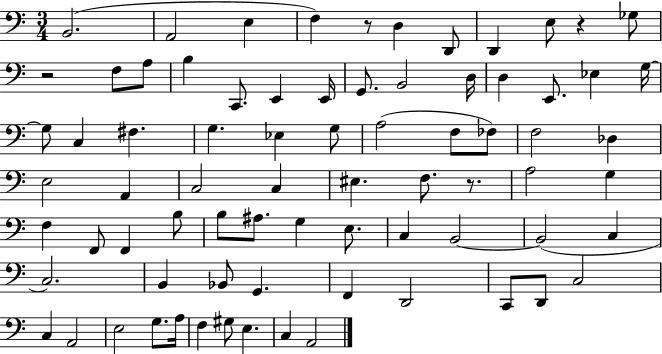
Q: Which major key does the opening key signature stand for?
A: C major